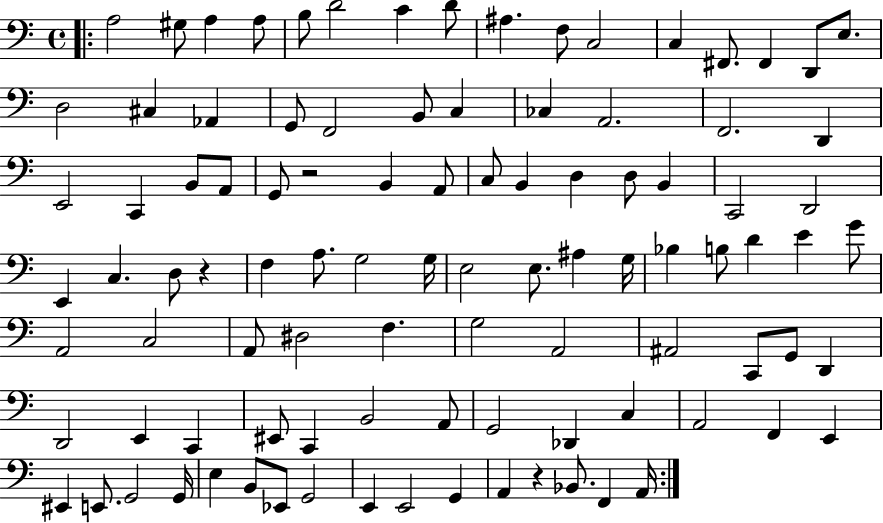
{
  \clef bass
  \time 4/4
  \defaultTimeSignature
  \key c \major
  \repeat volta 2 { \bar ".|:" a2 gis8 a4 a8 | b8 d'2 c'4 d'8 | ais4. f8 c2 | c4 fis,8. fis,4 d,8 e8. | \break d2 cis4 aes,4 | g,8 f,2 b,8 c4 | ces4 a,2. | f,2. d,4 | \break e,2 c,4 b,8 a,8 | g,8 r2 b,4 a,8 | c8 b,4 d4 d8 b,4 | c,2 d,2 | \break e,4 c4. d8 r4 | f4 a8. g2 g16 | e2 e8. ais4 g16 | bes4 b8 d'4 e'4 g'8 | \break a,2 c2 | a,8 dis2 f4. | g2 a,2 | ais,2 c,8 g,8 d,4 | \break d,2 e,4 c,4 | eis,8 c,4 b,2 a,8 | g,2 des,4 c4 | a,2 f,4 e,4 | \break eis,4 e,8. g,2 g,16 | e4 b,8 ees,8 g,2 | e,4 e,2 g,4 | a,4 r4 bes,8. f,4 a,16 | \break }
}